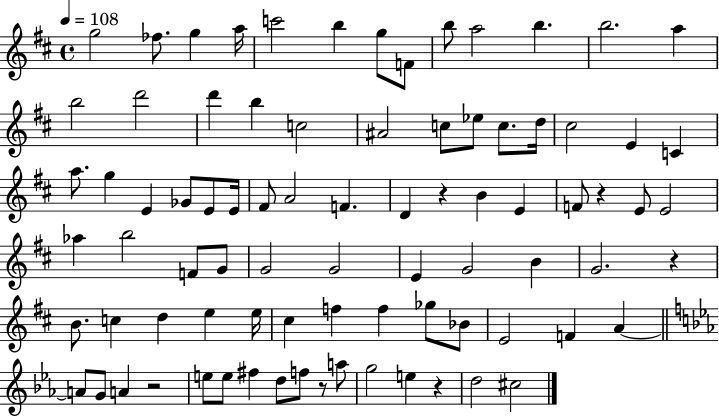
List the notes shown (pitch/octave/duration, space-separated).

G5/h Fb5/e. G5/q A5/s C6/h B5/q G5/e F4/e B5/e A5/h B5/q. B5/h. A5/q B5/h D6/h D6/q B5/q C5/h A#4/h C5/e Eb5/e C5/e. D5/s C#5/h E4/q C4/q A5/e. G5/q E4/q Gb4/e E4/e E4/s F#4/e A4/h F4/q. D4/q R/q B4/q E4/q F4/e R/q E4/e E4/h Ab5/q B5/h F4/e G4/e G4/h G4/h E4/q G4/h B4/q G4/h. R/q B4/e. C5/q D5/q E5/q E5/s C#5/q F5/q F5/q Gb5/e Bb4/e E4/h F4/q A4/q A4/e G4/e A4/q R/h E5/e E5/e F#5/q D5/e F5/e R/e A5/e G5/h E5/q R/q D5/h C#5/h